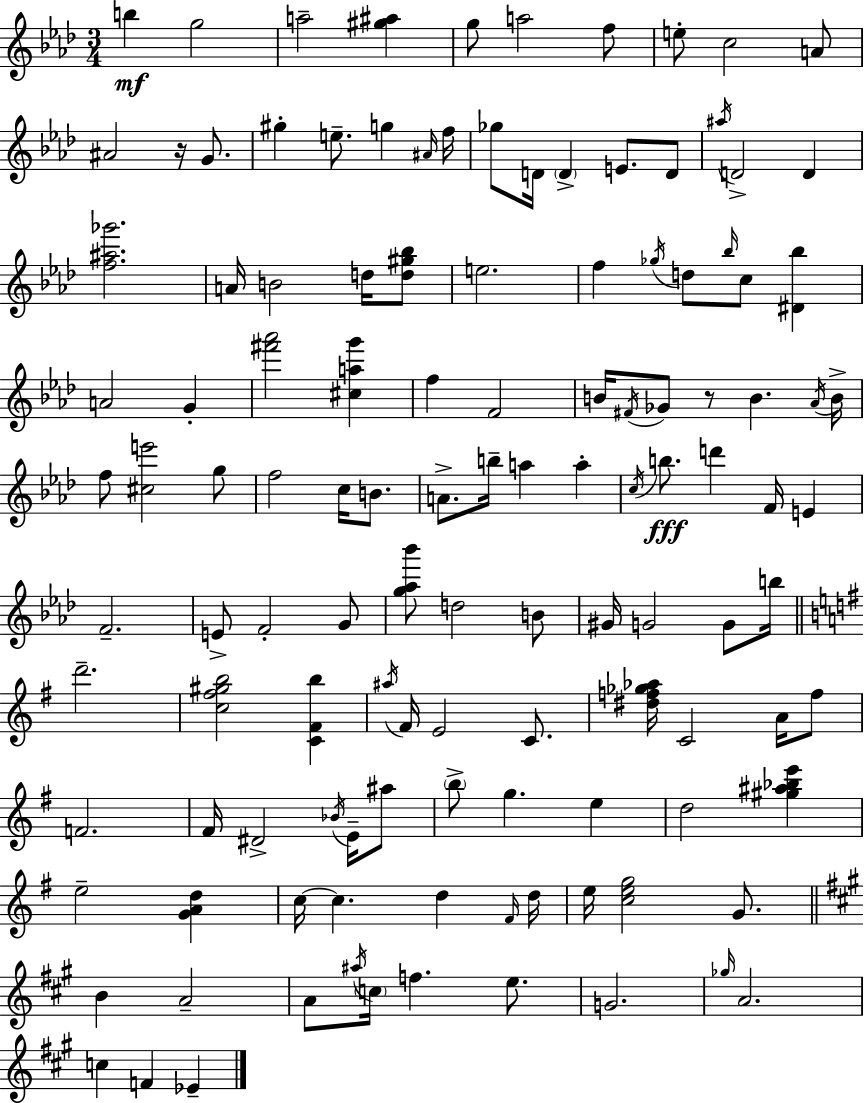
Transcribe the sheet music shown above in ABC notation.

X:1
T:
M:3/4
L:1/8
K:Ab
!mf!=b2 g4 | !tenuto!=a4 [^g^a]2 | g =a4 f | .=e c4 =A |
^A4 z/2 G3/2 | .^g2 !tenuto!=e3/2 =g2 {^A/2} f/2 | _g =D/2 !accent!=D2 =E3/2 =D | {/^a/2} !accent!=D4 =D2 |
[f^a_g']6 | =A/2 =B4 =d/2 [=d^g_b] | =e6 | f2 {/_g/2} =d {b/2} c [^Db]2 |
=A4 .G2 | [^f'a']4 [^c=ag']2 | f2 F4 | =B/2 {/^F/2} _G z =B3 {/A/2} !accent!=B/2 |
f [^c=e']4 g | f4 c/2 =B3/2 | !accent!=A3/2 !tenuto!=b/2 =a2 .=a2 | {/c/2} !fff!=b3/2 =d'2 F/2 =E2 |
!tenuto!F6 | !accent!=E .F4 G | [gab'] =d4 =B | ^G/2 =G4 =G =b/2 ||
K:G
!tenuto!d'6 | [cf^gb]4 [CFb]2 | {/^a/2} F/2 E4 C3/2 | [^d=f_g_a]/2 C4 =A/2 =f |
=F6 | F/2 !accent!^D4 {/_B/2} !tenuto!E/2 ^a | !accent!b g3 e2 | d4 [^g^a_be']2 |
!tenuto!e4 [GAd]2 | c/2- c3 d2 {F/2} d/2 | e/2 [ceg]4 G3/2 ||
K:A
B2 !tenuto!A4 | A {/^a/2} =c/2 =f3 e3/2 | =G6 | {_g/2} A6 |
=c2 =F2 !tenuto!_E2 |]